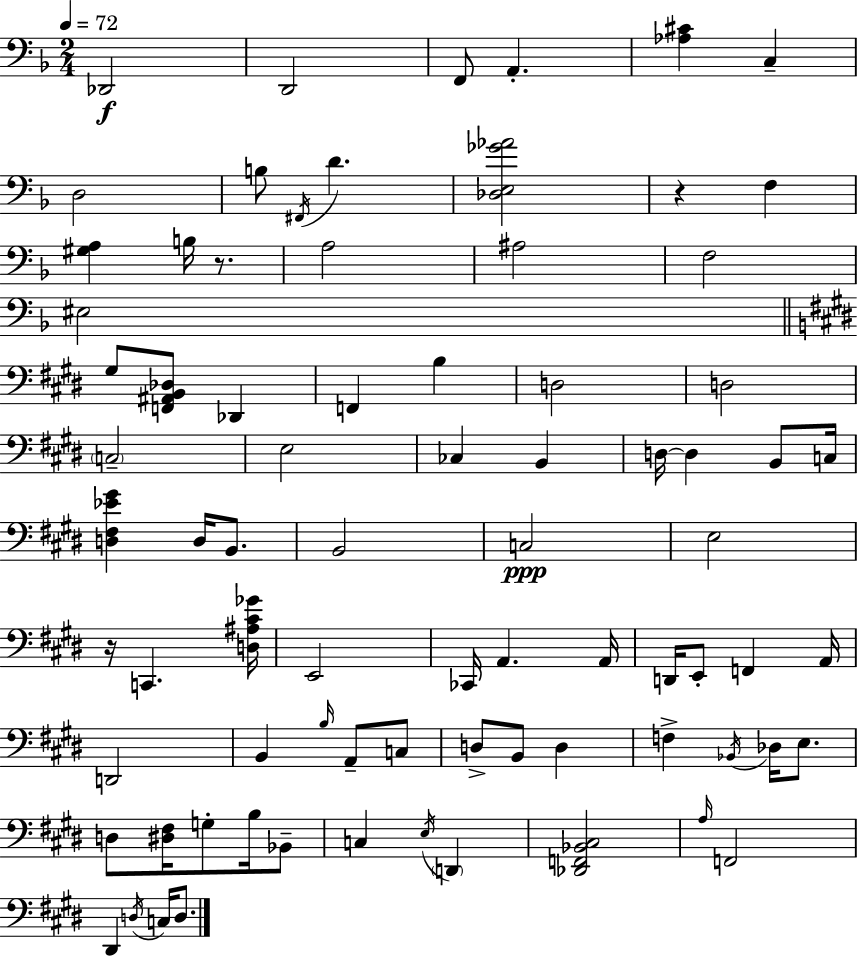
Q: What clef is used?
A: bass